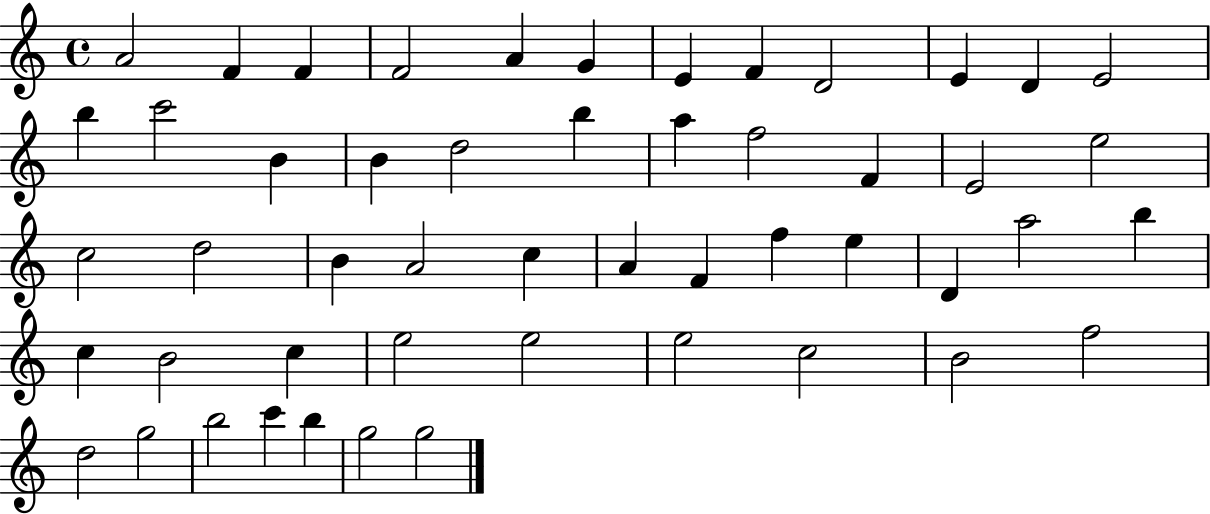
X:1
T:
M:C
L:1/8
K:C
A4 F2 F2 | F4 A2 G2 | E2 F2 D4 | E2 D2 E4 |
b2 c'4 B2 | B2 d4 b2 | a2 f4 F2 | E4 e4 |
c4 d4 | B2 A4 c2 | A2 F2 f2 e2 | D2 a4 b2 |
c2 B4 c2 | e4 e4 | e4 c4 | B4 f4 |
d4 g4 | b4 c'2 b2 | g4 g4 |]